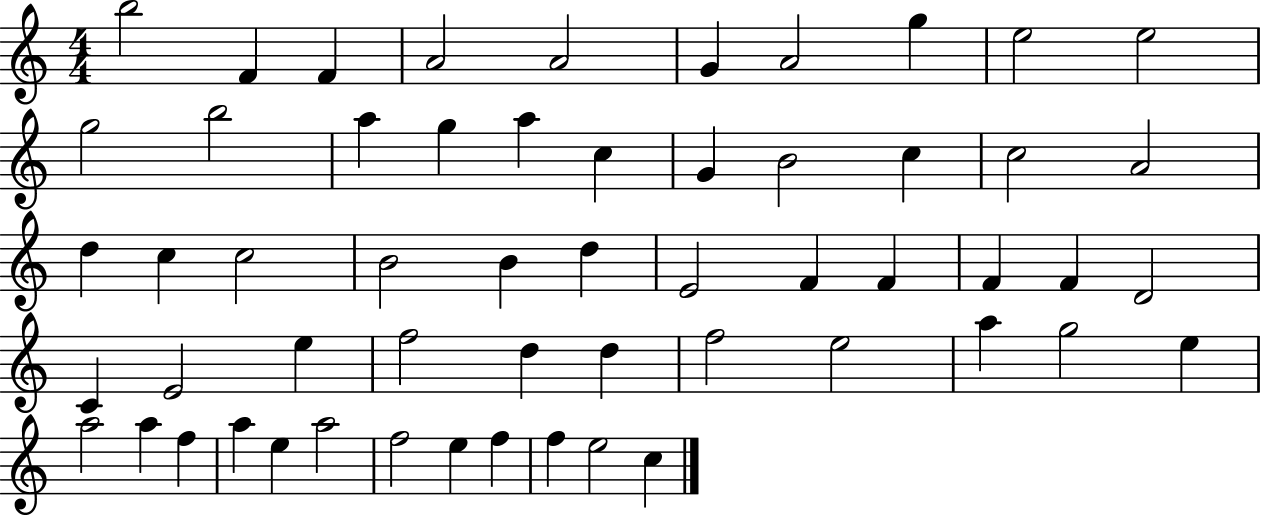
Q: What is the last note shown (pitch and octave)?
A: C5